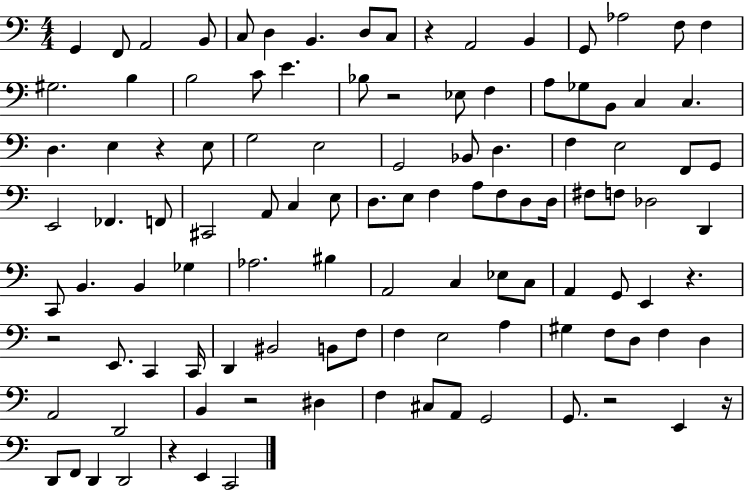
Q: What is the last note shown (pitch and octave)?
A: C2